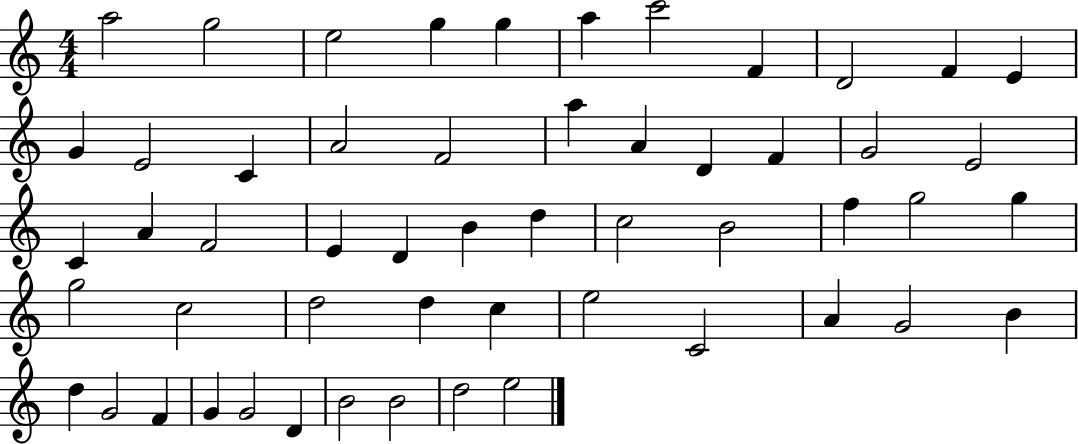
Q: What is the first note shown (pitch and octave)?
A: A5